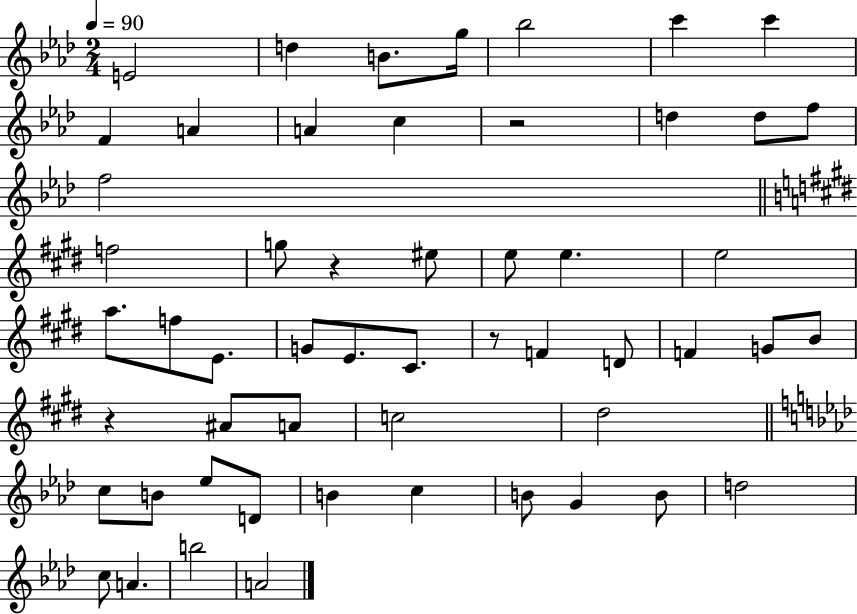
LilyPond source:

{
  \clef treble
  \numericTimeSignature
  \time 2/4
  \key aes \major
  \tempo 4 = 90
  e'2 | d''4 b'8. g''16 | bes''2 | c'''4 c'''4 | \break f'4 a'4 | a'4 c''4 | r2 | d''4 d''8 f''8 | \break f''2 | \bar "||" \break \key e \major f''2 | g''8 r4 eis''8 | e''8 e''4. | e''2 | \break a''8. f''8 e'8. | g'8 e'8. cis'8. | r8 f'4 d'8 | f'4 g'8 b'8 | \break r4 ais'8 a'8 | c''2 | dis''2 | \bar "||" \break \key f \minor c''8 b'8 ees''8 d'8 | b'4 c''4 | b'8 g'4 b'8 | d''2 | \break c''8 a'4. | b''2 | a'2 | \bar "|."
}